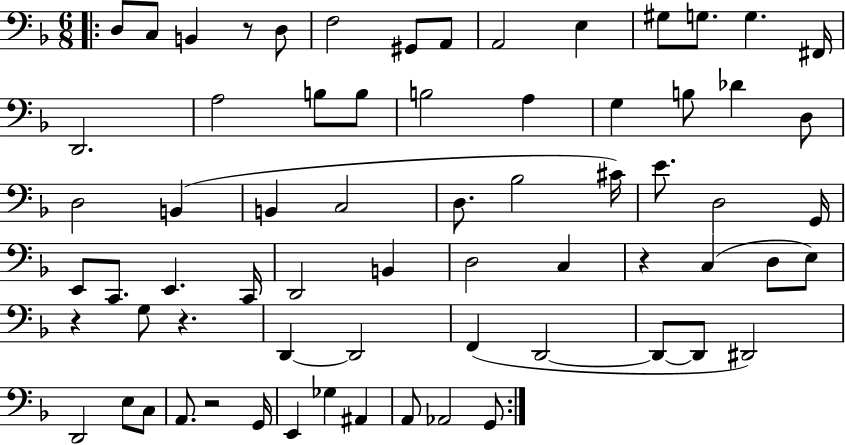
D3/e C3/e B2/q R/e D3/e F3/h G#2/e A2/e A2/h E3/q G#3/e G3/e. G3/q. F#2/s D2/h. A3/h B3/e B3/e B3/h A3/q G3/q B3/e Db4/q D3/e D3/h B2/q B2/q C3/h D3/e. Bb3/h C#4/s E4/e. D3/h G2/s E2/e C2/e. E2/q. C2/s D2/h B2/q D3/h C3/q R/q C3/q D3/e E3/e R/q G3/e R/q. D2/q D2/h F2/q D2/h D2/e D2/e D#2/h D2/h E3/e C3/e A2/e. R/h G2/s E2/q Gb3/q A#2/q A2/e Ab2/h G2/e